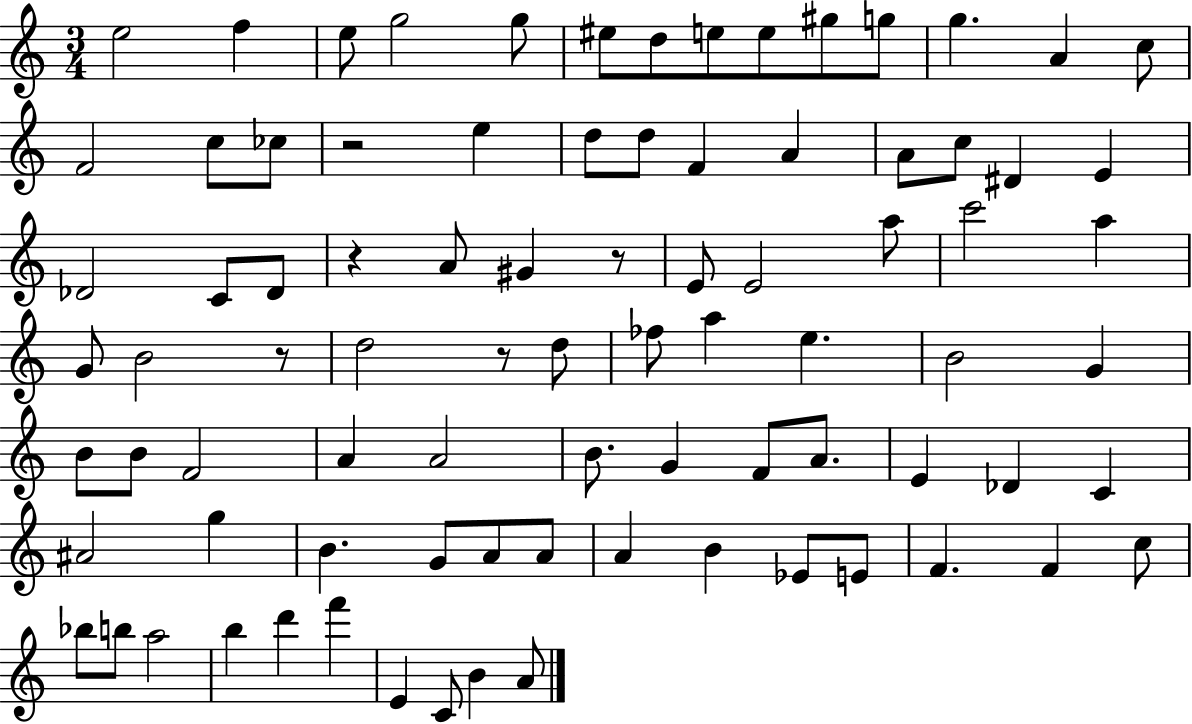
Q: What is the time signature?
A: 3/4